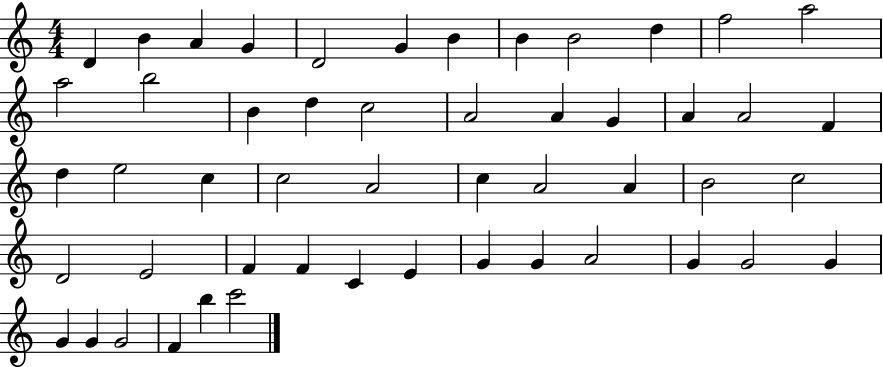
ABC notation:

X:1
T:
M:4/4
L:1/8
K:C
D2 B2 A2 G2 | D4 G2 B2 | B2 B4 d2 | f4 a4 |
a4 b4 | B2 d2 c4 | A4 A2 G2 | A2 A4 F2 |
d2 e4 c2 | c4 A4 | c2 A4 A2 | B4 c4 |
D4 E4 | F2 F2 C2 E2 | G2 G2 A4 | G2 G4 G2 |
G2 G2 G4 | F2 b2 c'4 |]